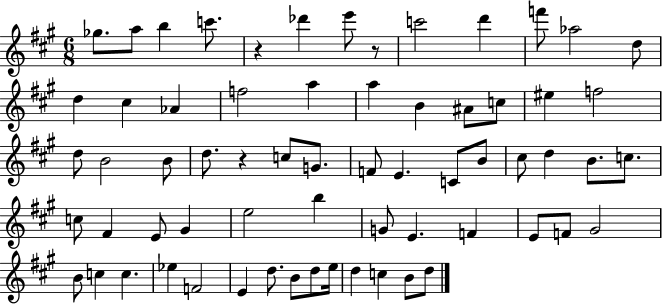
Gb5/e. A5/e B5/q C6/e. R/q Db6/q E6/e R/e C6/h D6/q F6/e Ab5/h D5/e D5/q C#5/q Ab4/q F5/h A5/q A5/q B4/q A#4/e C5/e E#5/q F5/h D5/e B4/h B4/e D5/e. R/q C5/e G4/e. F4/e E4/q. C4/e B4/e C#5/e D5/q B4/e. C5/e. C5/e F#4/q E4/e G#4/q E5/h B5/q G4/e E4/q. F4/q E4/e F4/e G#4/h B4/e C5/q C5/q. Eb5/q F4/h E4/q D5/e. B4/e D5/e E5/s D5/q C5/q B4/e D5/e